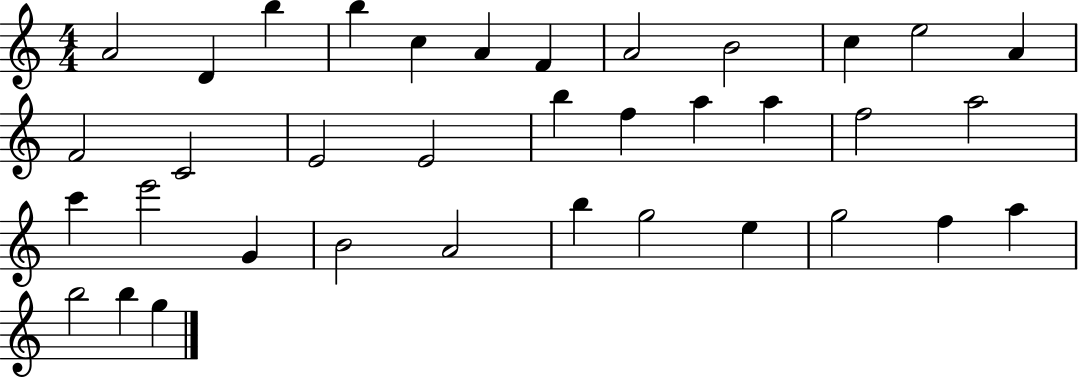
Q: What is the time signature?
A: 4/4